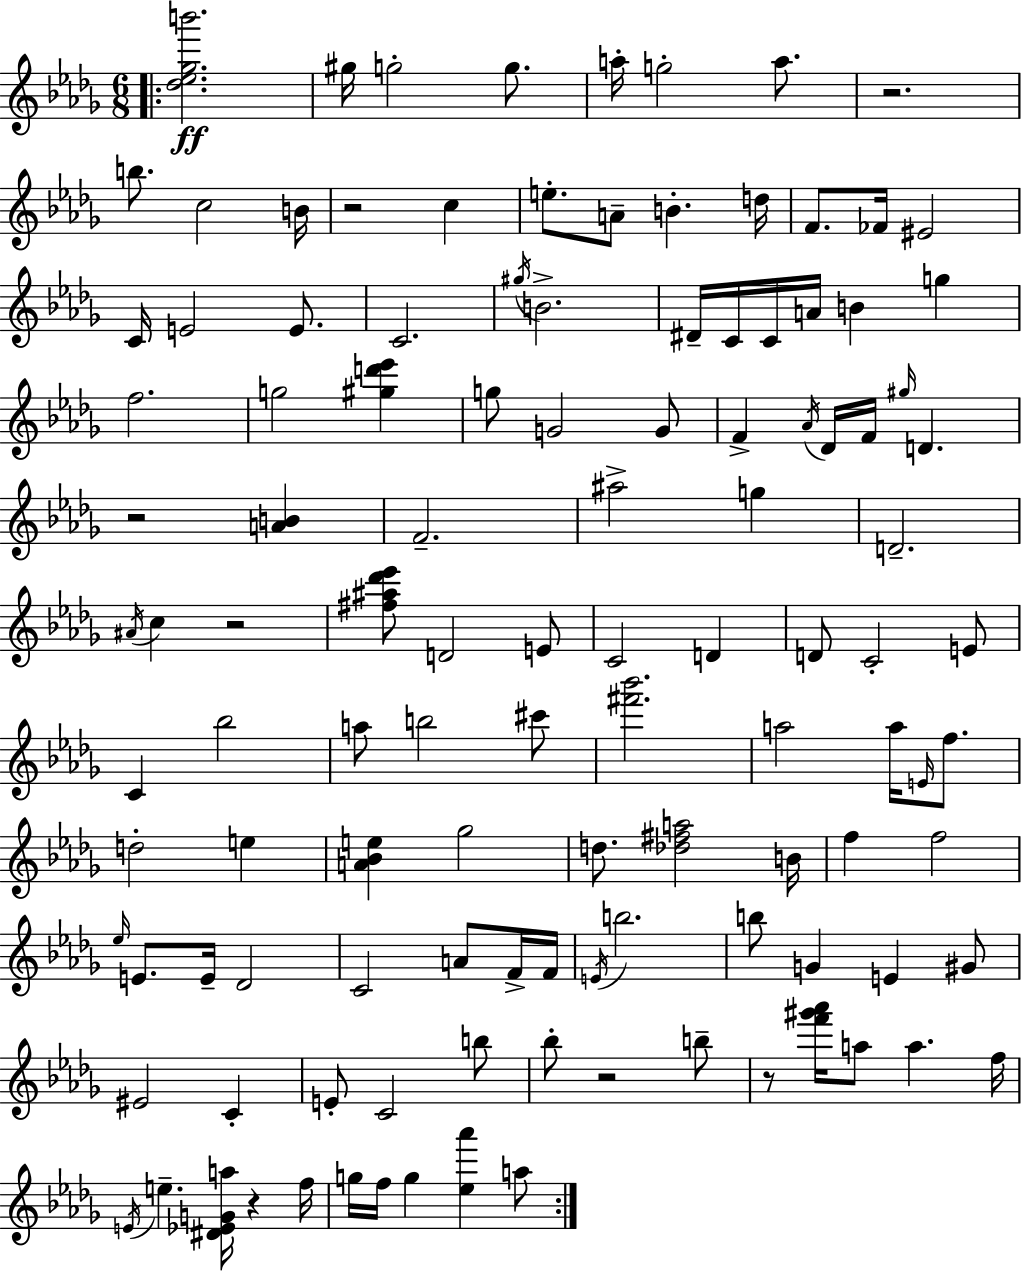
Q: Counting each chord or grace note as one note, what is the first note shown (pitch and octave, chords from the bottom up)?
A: [Db5,Eb5,Gb5,B6]